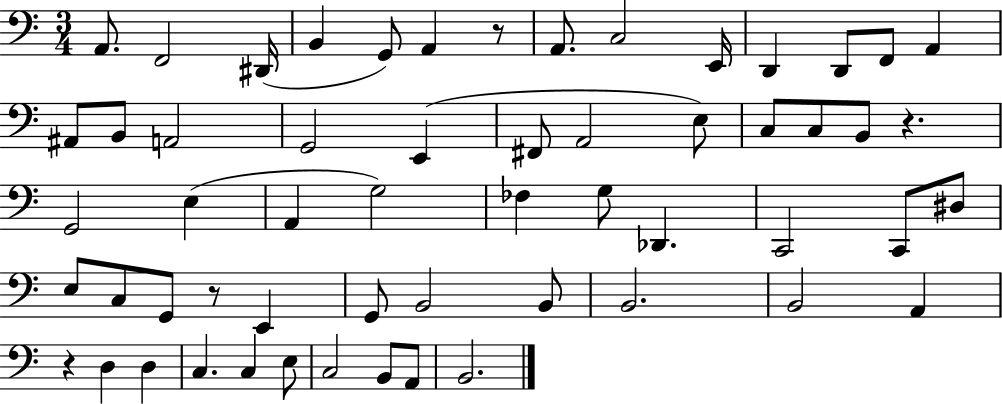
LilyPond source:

{
  \clef bass
  \numericTimeSignature
  \time 3/4
  \key c \major
  a,8. f,2 dis,16( | b,4 g,8) a,4 r8 | a,8. c2 e,16 | d,4 d,8 f,8 a,4 | \break ais,8 b,8 a,2 | g,2 e,4( | fis,8 a,2 e8) | c8 c8 b,8 r4. | \break g,2 e4( | a,4 g2) | fes4 g8 des,4. | c,2 c,8 dis8 | \break e8 c8 g,8 r8 e,4 | g,8 b,2 b,8 | b,2. | b,2 a,4 | \break r4 d4 d4 | c4. c4 e8 | c2 b,8 a,8 | b,2. | \break \bar "|."
}